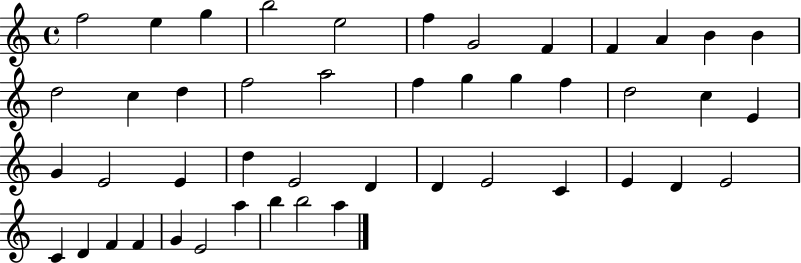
{
  \clef treble
  \time 4/4
  \defaultTimeSignature
  \key c \major
  f''2 e''4 g''4 | b''2 e''2 | f''4 g'2 f'4 | f'4 a'4 b'4 b'4 | \break d''2 c''4 d''4 | f''2 a''2 | f''4 g''4 g''4 f''4 | d''2 c''4 e'4 | \break g'4 e'2 e'4 | d''4 e'2 d'4 | d'4 e'2 c'4 | e'4 d'4 e'2 | \break c'4 d'4 f'4 f'4 | g'4 e'2 a''4 | b''4 b''2 a''4 | \bar "|."
}